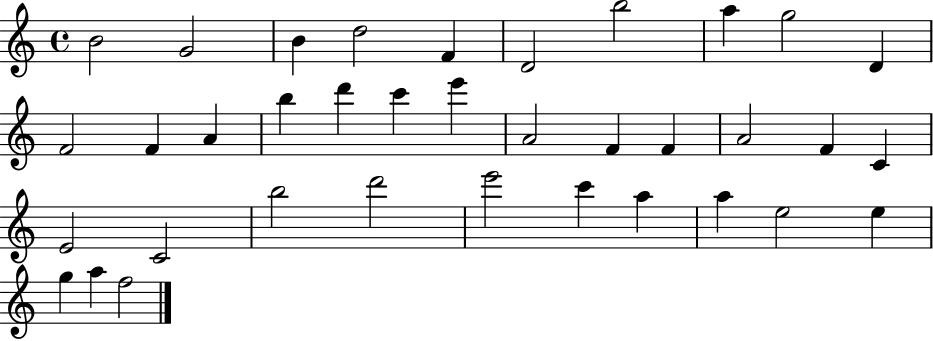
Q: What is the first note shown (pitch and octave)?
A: B4